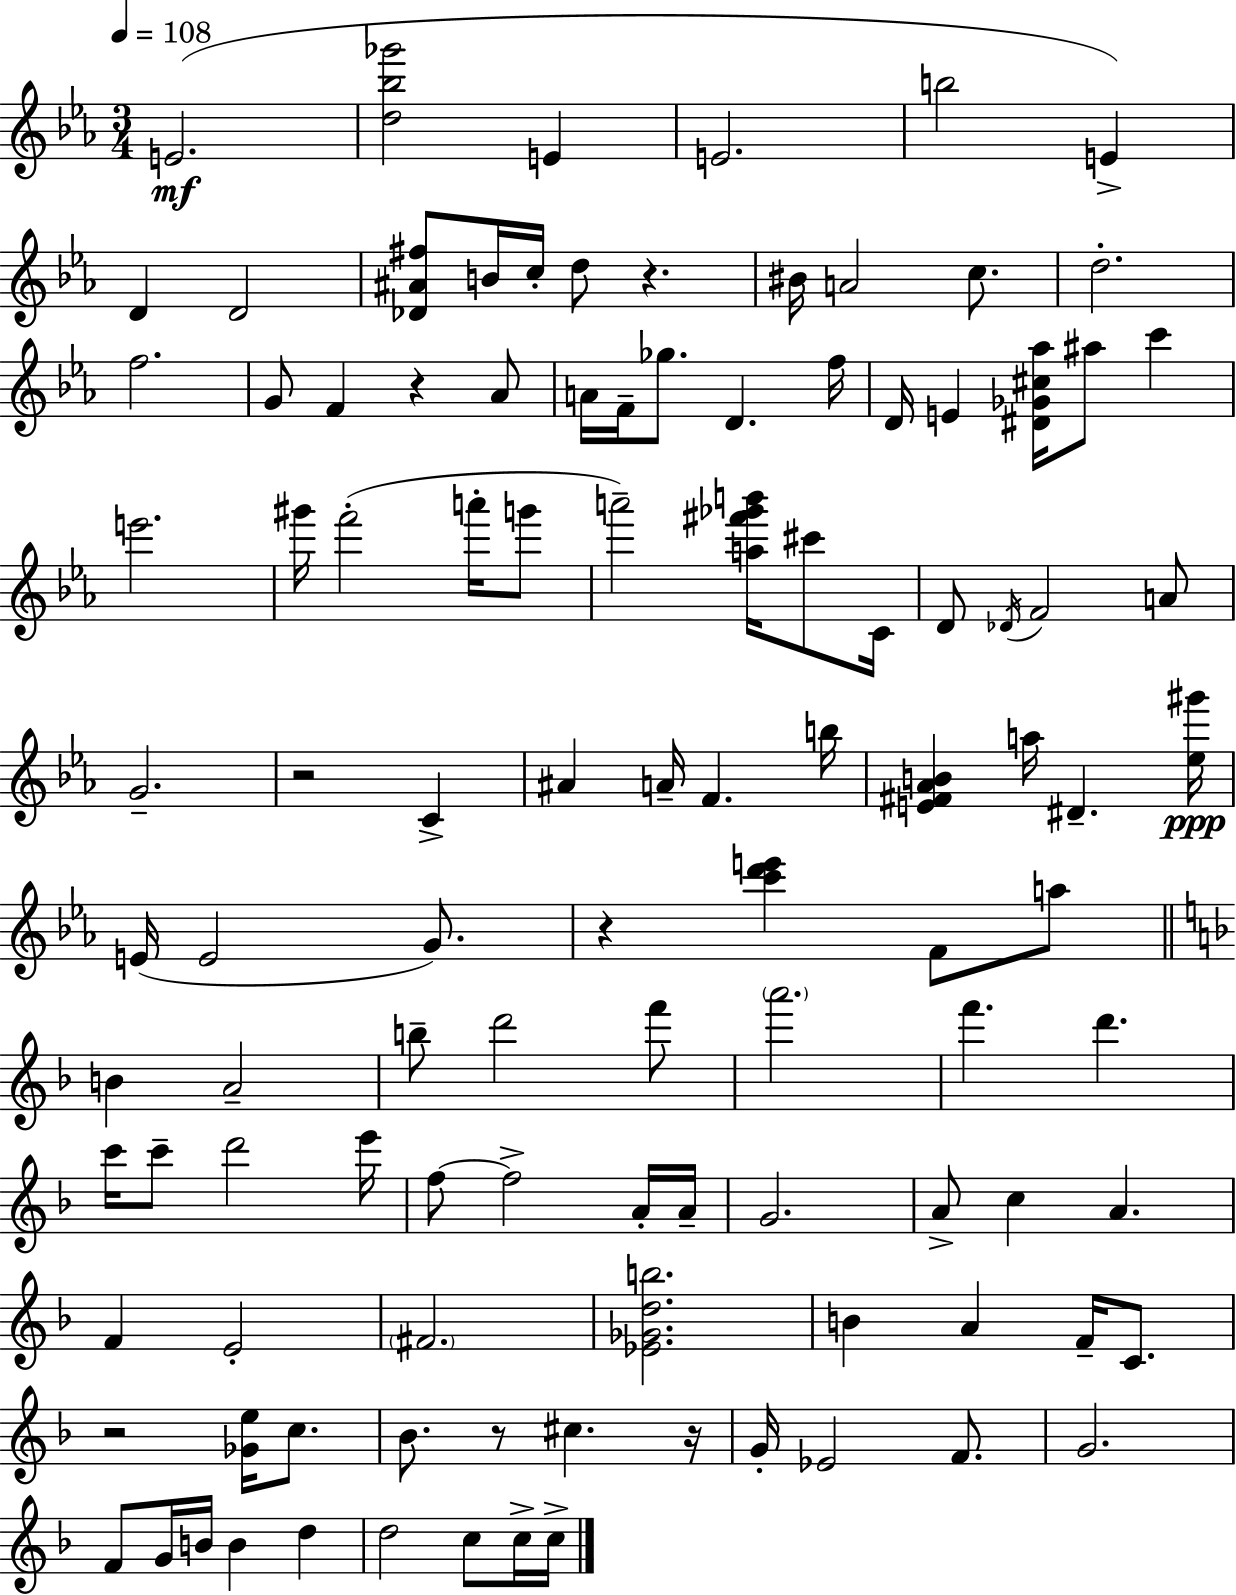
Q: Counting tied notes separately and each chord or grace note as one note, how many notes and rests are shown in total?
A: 111